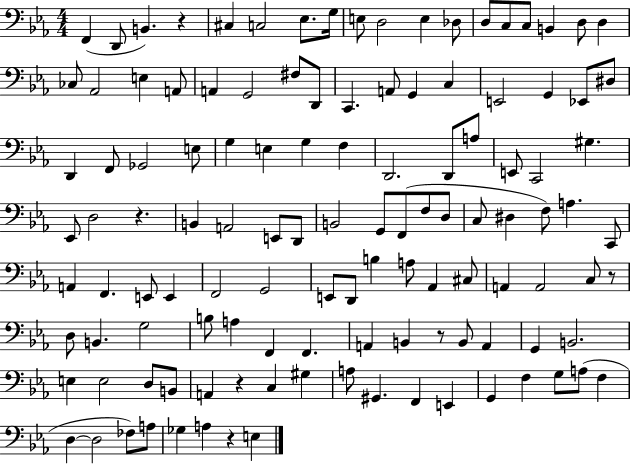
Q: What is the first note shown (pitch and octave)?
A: F2